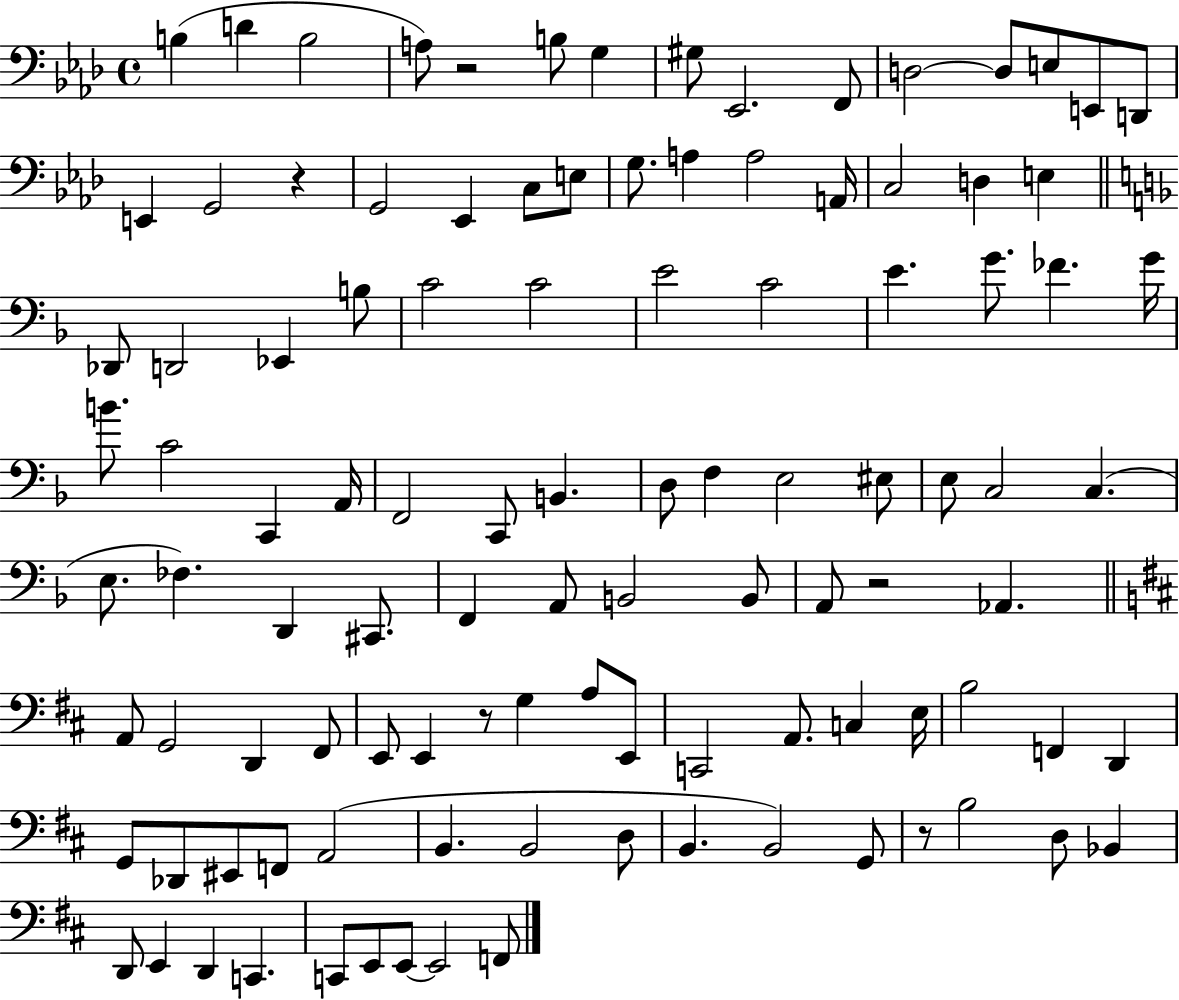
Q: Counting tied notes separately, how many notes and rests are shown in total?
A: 107